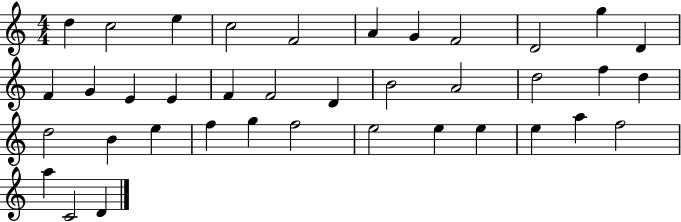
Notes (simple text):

D5/q C5/h E5/q C5/h F4/h A4/q G4/q F4/h D4/h G5/q D4/q F4/q G4/q E4/q E4/q F4/q F4/h D4/q B4/h A4/h D5/h F5/q D5/q D5/h B4/q E5/q F5/q G5/q F5/h E5/h E5/q E5/q E5/q A5/q F5/h A5/q C4/h D4/q